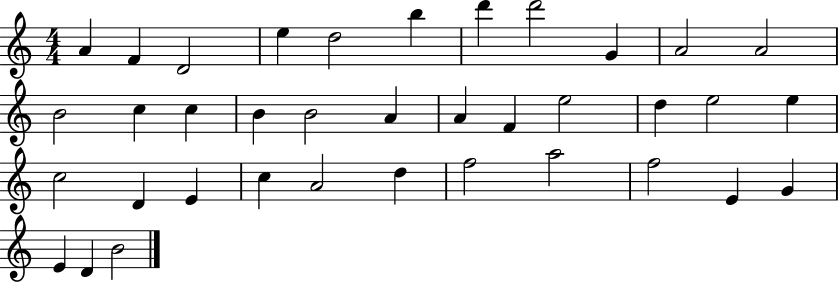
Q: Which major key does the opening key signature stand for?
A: C major